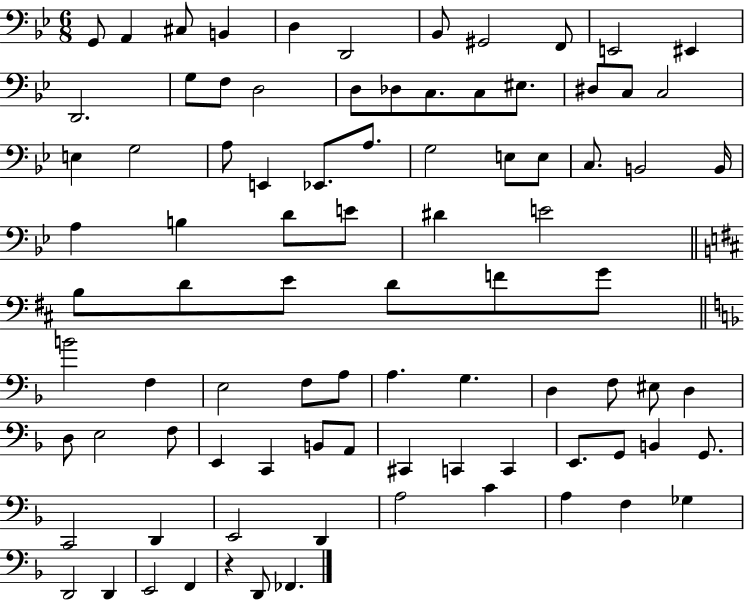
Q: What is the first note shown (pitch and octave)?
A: G2